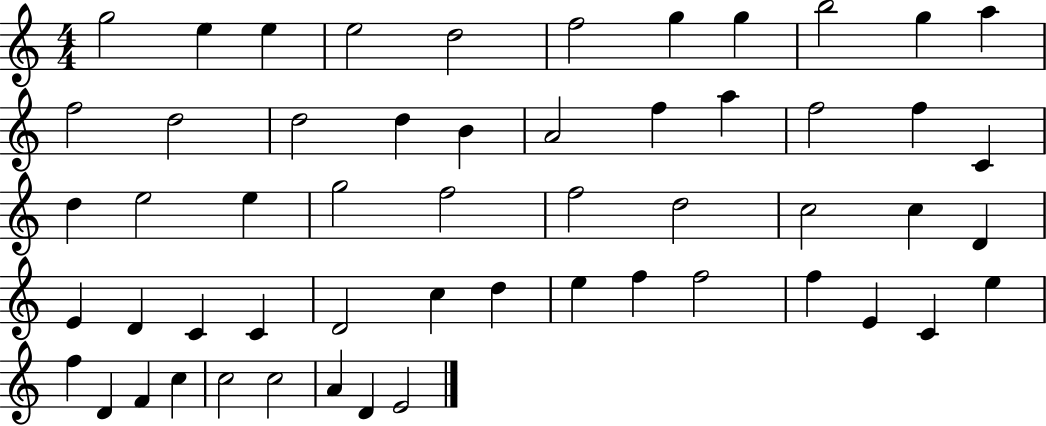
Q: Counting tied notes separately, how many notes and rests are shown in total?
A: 55